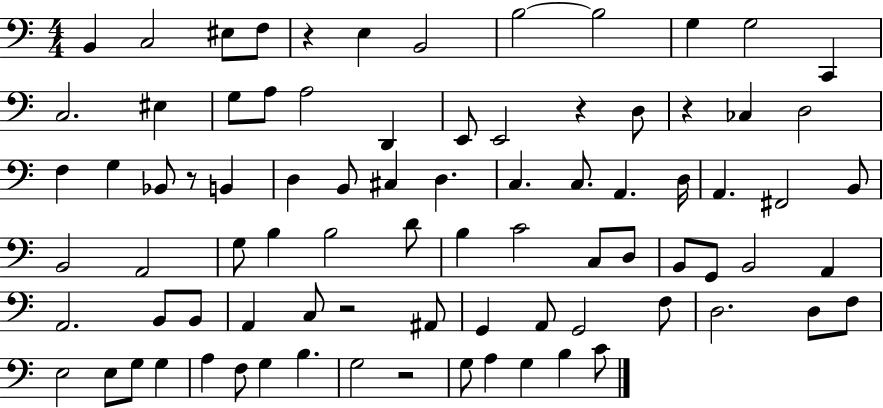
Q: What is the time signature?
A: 4/4